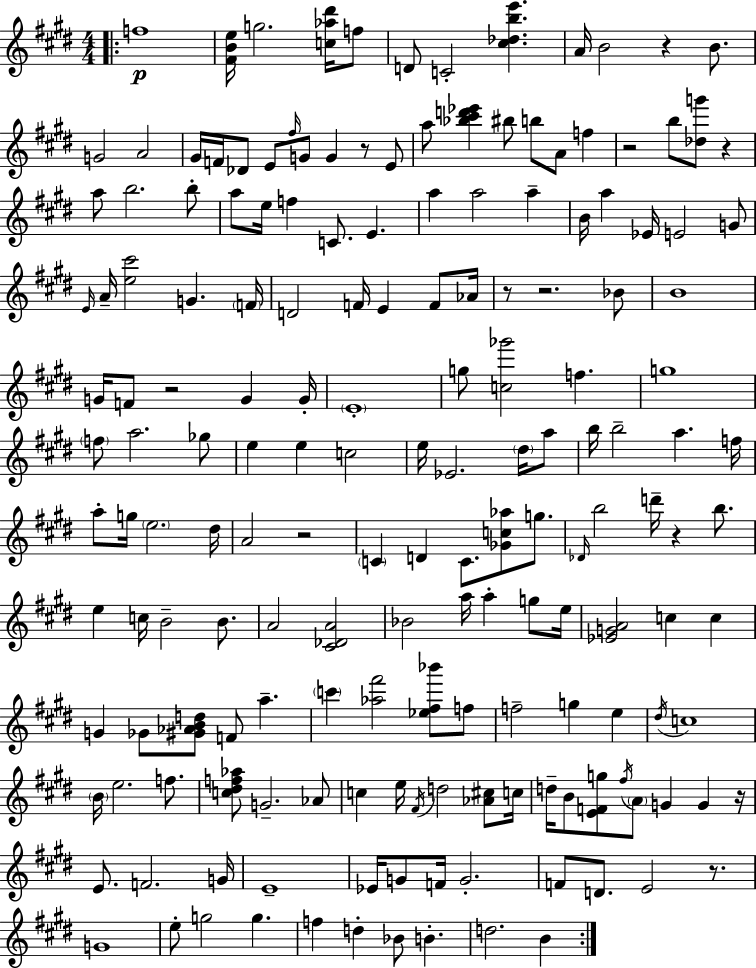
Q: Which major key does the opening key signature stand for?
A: E major